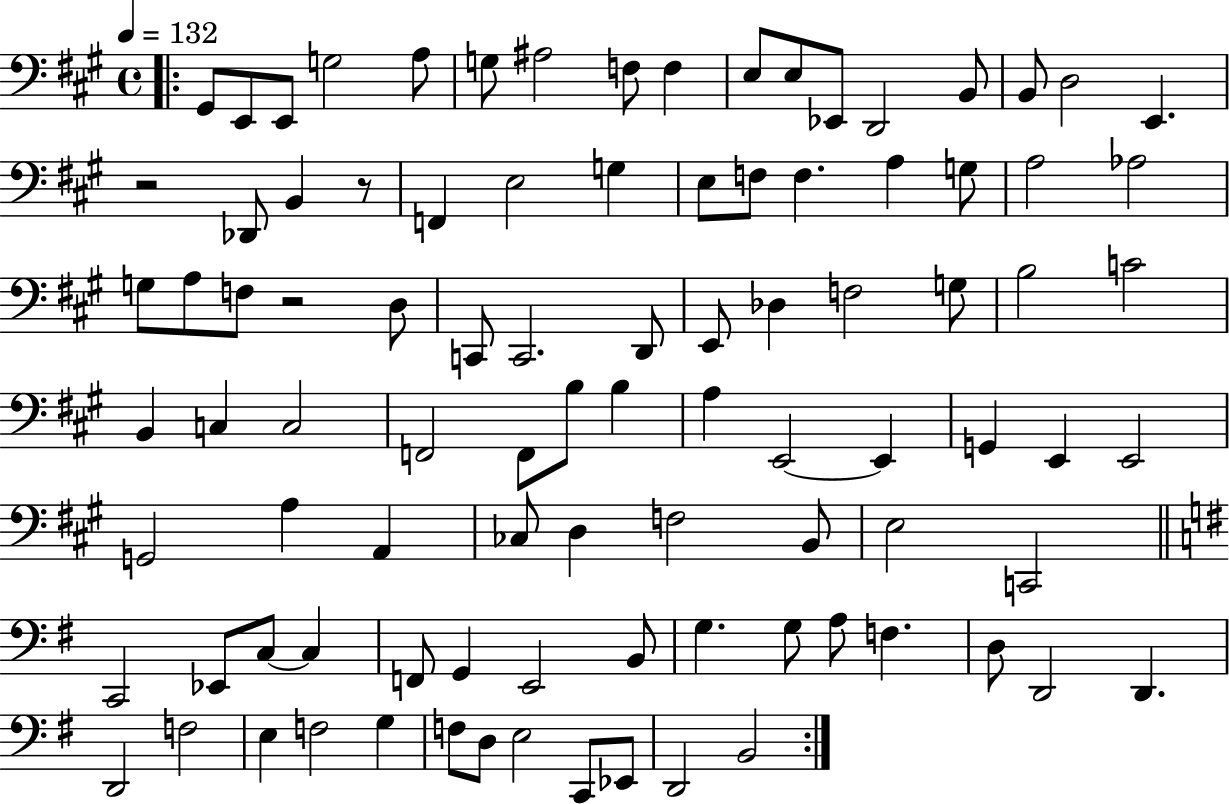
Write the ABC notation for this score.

X:1
T:
M:C
L:1/8
Q:1/4=132
K:A clef=bass
|: G,, E,, E,, =G,4 A, | =G, ^A,4 =F, =F,2 | E, E, _E,, D,,4 B,, | B,, D,4 E,,3 |
z4 _D,, B,,2 z | =F,,2 E,4 =G,2 | E, =F, =F,3 A,2 =G, | A,4 _A,4 |
=G, A, =F, z4 D, | =C,, =C,,6 D,, | E,, _D,2 =F,4 =G, | B,4 =C4 |
B,,2 =C,2 =C,4 | =F,,4 =F,, B, B,2 | A,2 E,,4- E,,2 | =G,,2 E,,2 E,,4 |
=G,,4 A,2 A,,2 | _C, D,2 =F,4 B,, | E,4 =C,,4 ||
K:Em clef=bass
C,,4 _E,, C,- C,2 | =F,, G,,2 E,,4 B,, | G,3 G, A, =F,3 | D, D,,4 D,,3 |
D,,4 =F,4 | E,2 =F,4 G,2 | =F, D, E,4 C,, _E,, | D,,4 B,,4 :|